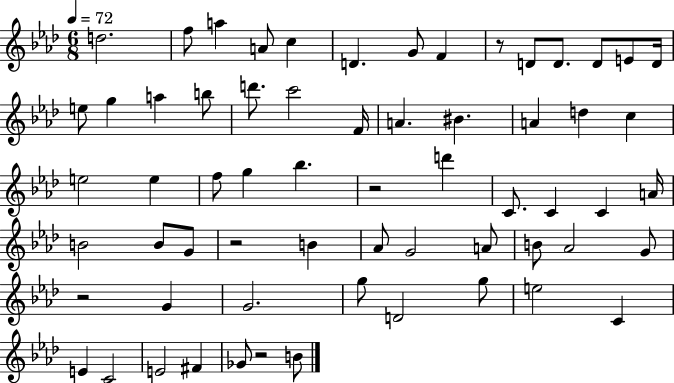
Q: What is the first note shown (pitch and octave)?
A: D5